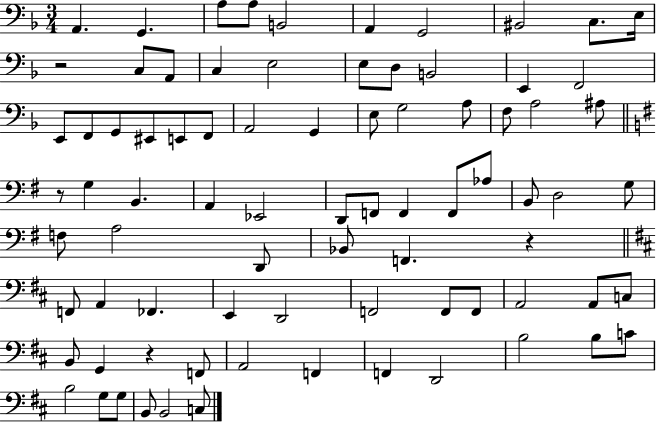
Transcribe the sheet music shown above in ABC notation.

X:1
T:
M:3/4
L:1/8
K:F clef=bass
A,,3 G,,3 | A, A, =B,,4 | A,,2 G,,4 | ^B,,4 C,3/2 E,/2 |
z4 C, A,, | C,2 E,4 | E, D, =B,,4 | E,,2 F,,4 |
E,, F,, G,, ^E,, =E,, F,, | A,,4 G,,2 | E, G,4 A, | F, A,4 ^A, ||
K:G clef=bass
z G,2 B,,3 | A,,2 _E,,4 | D,, =F,, =F,,2 =F,, _A, | B,, D,4 G, |
=F, A,4 D,, | _B,, =F,,3 z2 ||
K:D clef=bass
=F,, A,,2 _F,,3 | E,,2 D,,4 | =F,,4 =F,, =F,, | A,,4 A,, =C, |
B,, G,,2 z2 =F,, | A,,4 =F,,2 | =F,,2 D,,4 | B,4 B, =C |
B,4 G, G, | B,, B,,4 =C, |]